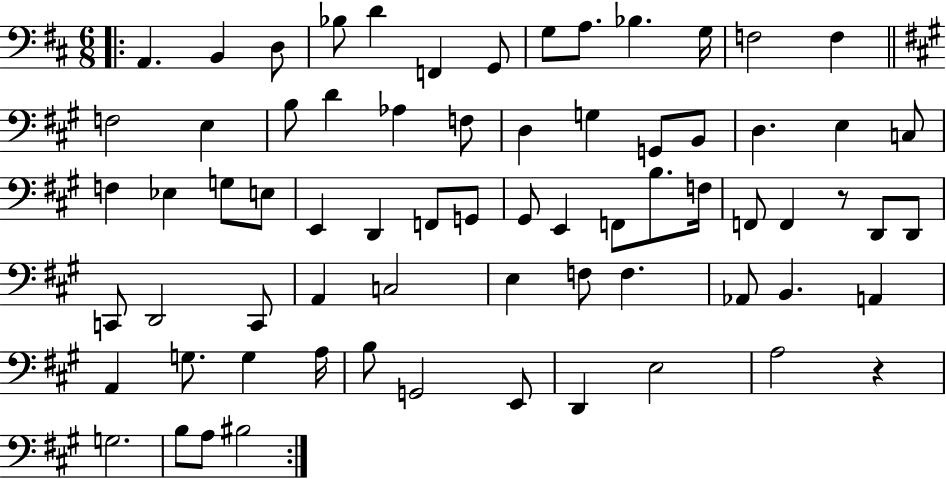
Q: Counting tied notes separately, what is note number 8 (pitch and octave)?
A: G3